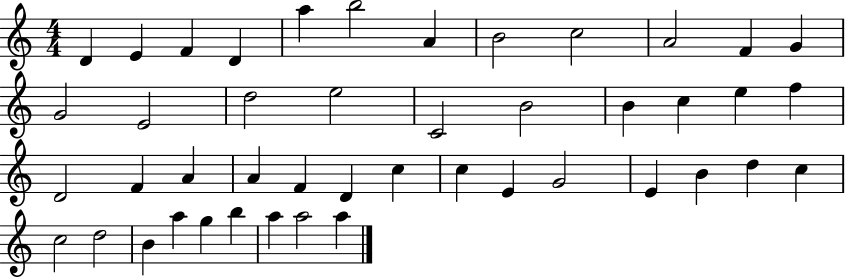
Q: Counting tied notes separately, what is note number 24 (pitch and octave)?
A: F4